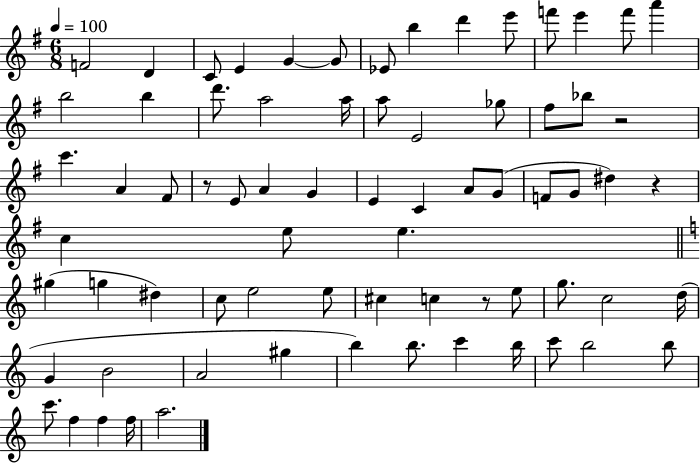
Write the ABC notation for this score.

X:1
T:
M:6/8
L:1/8
Q:1/4=100
K:G
=F4 D2 | C E2 G2- G | _E b2 d'2 =e' | =f' e'2 =f' a'2 |
b4 b2 | d'3/2 a4 a/2 | a E4 _g | f _b z4 |
c'3 A2 F | z E A2 G2 | E2 C2 A (G | =F G ^d2) z2 |
c2 e e3 ||
K:C
(^g2 =g2 ^d2) | c e4 e | ^c2 =c2 z e | g3/2 c4 (d/2 |
G2 B4 | A4 ^g2 | b2) b3/2 c'2 b/2 | c' b4 b |
c'3/2 f2 f2 f/2 | a6 |]